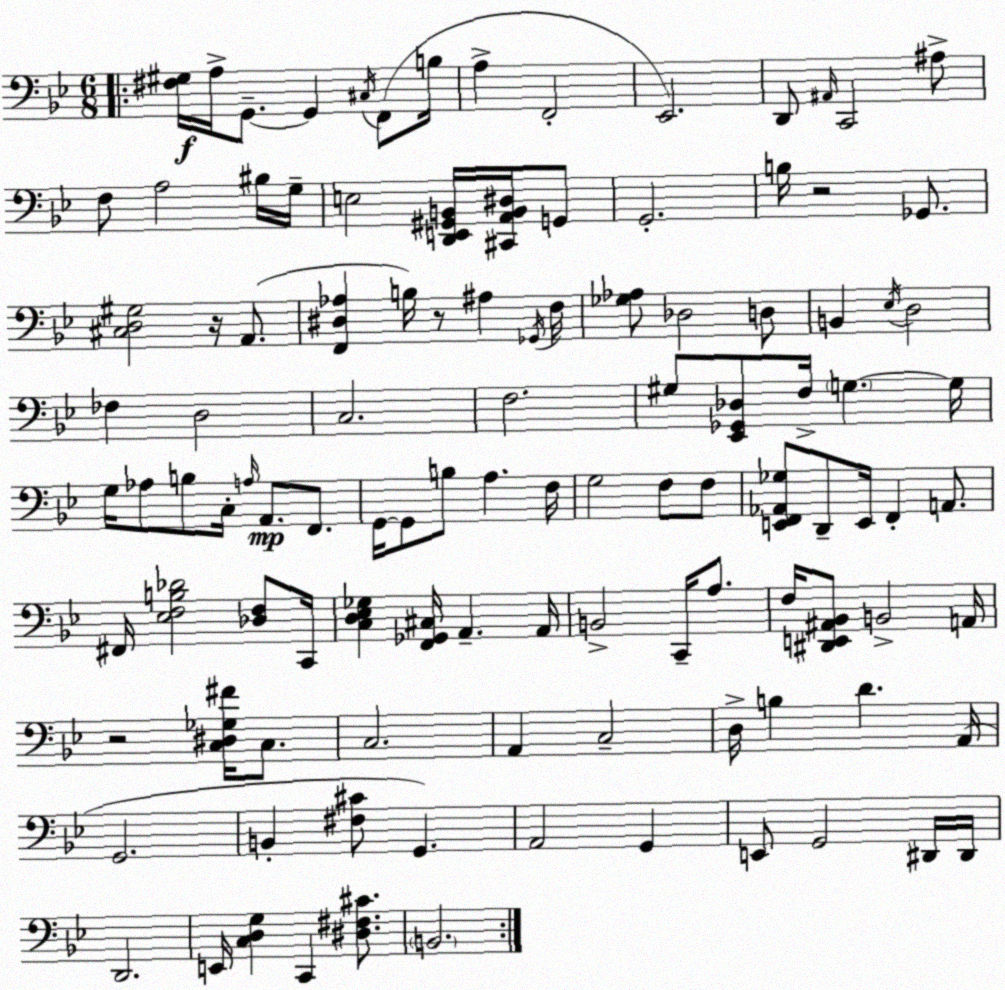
X:1
T:
M:6/8
L:1/8
K:Bb clef=bass
|: !f![^F,^G,]/2 !accent!A,/2 !tenuto!=G,,3/2- =G,,2 {/^C,/2} (=F,, =B,/2 | !accent!A,2 .F,,4 | E,,6) | D,, {^A,,/2} C,,4 !accent!^A, |
F, A,4 ^B,/2 !tenuto!G,/2 | =E,4 [D,,=E,,^G,,=B,,]/2 [^C,,A,,=B,,^D,]/2 =G,, | .G,,6 | =B,/2 z4 _G,,3/2 |
[^C,D,^G,]4 z/2 (A,,3/2 | [F,,^D,_A,]2 =B,/2) z ^A,2 {/_G,,/2} F,/2 | [_G,_A,] _D,4 =D, | =B,,2 {/E,/2} D,4 |
_F,2 D,4 | C,6 | F,6 | ^G, [E,,_G,,_D,] !accent!F,/2 =G,3- =G,/2 |
G,/2 _A, =B, .C,/2 {=A,/2} !mp!=A,,3/2 F,,3/2 | G,,/2- G,, =B, A,3 F,/2 | G,4 F, F, | [=E,,F,,_A,,_G,] !tenuto!D,, =E,,/2 .F,,2 =A,,3/2 |
^F,,/2 [E,=F,=B,_D]4 [_D,=F,] C,,/2 | [C,D,E,_G,]2 [F,,_G,,^C,]/2 !tenuto!A,,3 A,,/2 | !accent!=B,,4 !tenuto!C,,/2 A,3/2 | F,/2 [^D,,=E,,^A,,B,,] !accent!=B,,4 =A,,/2 |
z4 [C,^D,_G,^F]/2 C,3/2 | C,6 | A,,2 !tenuto!C,4 | !accent!D,/2 =B,2 D3 (A,,/2 |
G,,6 | .=B,,2 [^F,^C] G,,3) | A,,4 G,,2 | =E,, G,,4 ^D,,/2 ^D,,/2 |
D,,6 | =E,,/2 [C,D,G,]2 C,,2 [^D,^F,^C]3/2 | =B,,6 :|